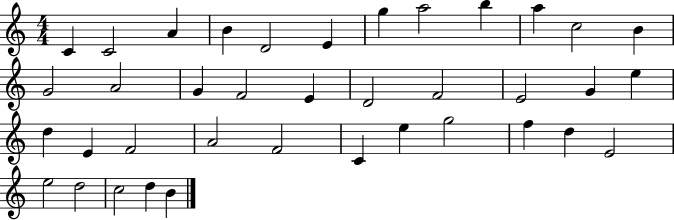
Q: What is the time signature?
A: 4/4